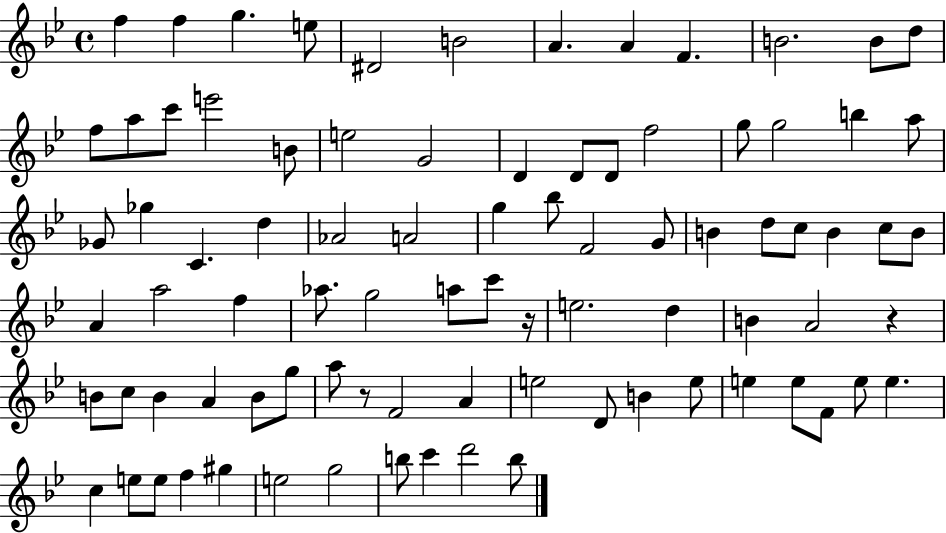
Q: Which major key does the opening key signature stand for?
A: Bb major